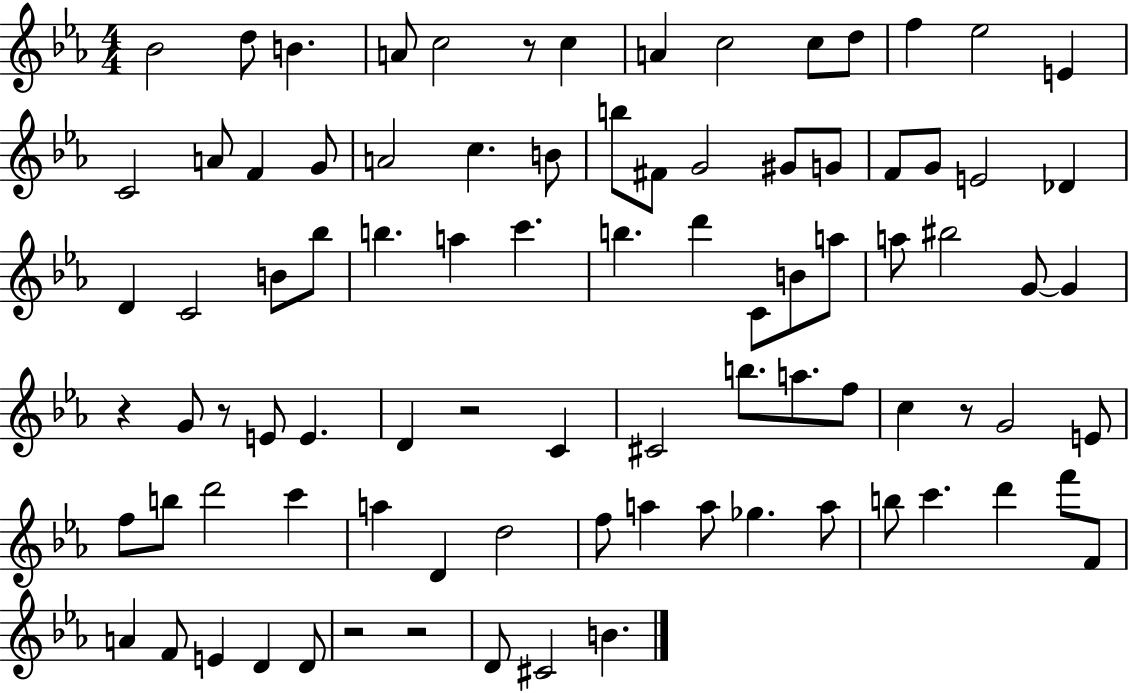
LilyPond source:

{
  \clef treble
  \numericTimeSignature
  \time 4/4
  \key ees \major
  bes'2 d''8 b'4. | a'8 c''2 r8 c''4 | a'4 c''2 c''8 d''8 | f''4 ees''2 e'4 | \break c'2 a'8 f'4 g'8 | a'2 c''4. b'8 | b''8 fis'8 g'2 gis'8 g'8 | f'8 g'8 e'2 des'4 | \break d'4 c'2 b'8 bes''8 | b''4. a''4 c'''4. | b''4. d'''4 c'8 b'8 a''8 | a''8 bis''2 g'8~ g'4 | \break r4 g'8 r8 e'8 e'4. | d'4 r2 c'4 | cis'2 b''8. a''8. f''8 | c''4 r8 g'2 e'8 | \break f''8 b''8 d'''2 c'''4 | a''4 d'4 d''2 | f''8 a''4 a''8 ges''4. a''8 | b''8 c'''4. d'''4 f'''8 f'8 | \break a'4 f'8 e'4 d'4 d'8 | r2 r2 | d'8 cis'2 b'4. | \bar "|."
}